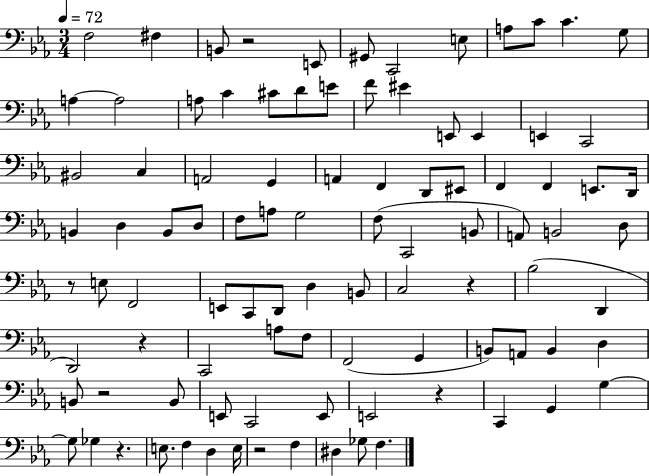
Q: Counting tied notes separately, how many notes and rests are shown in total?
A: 96